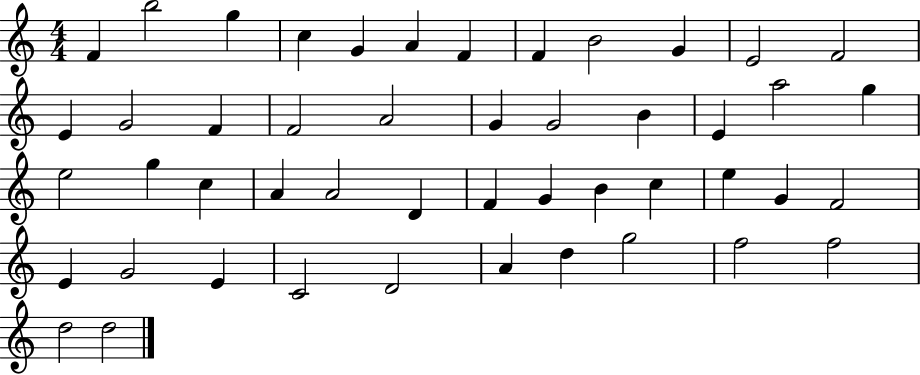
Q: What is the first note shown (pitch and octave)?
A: F4